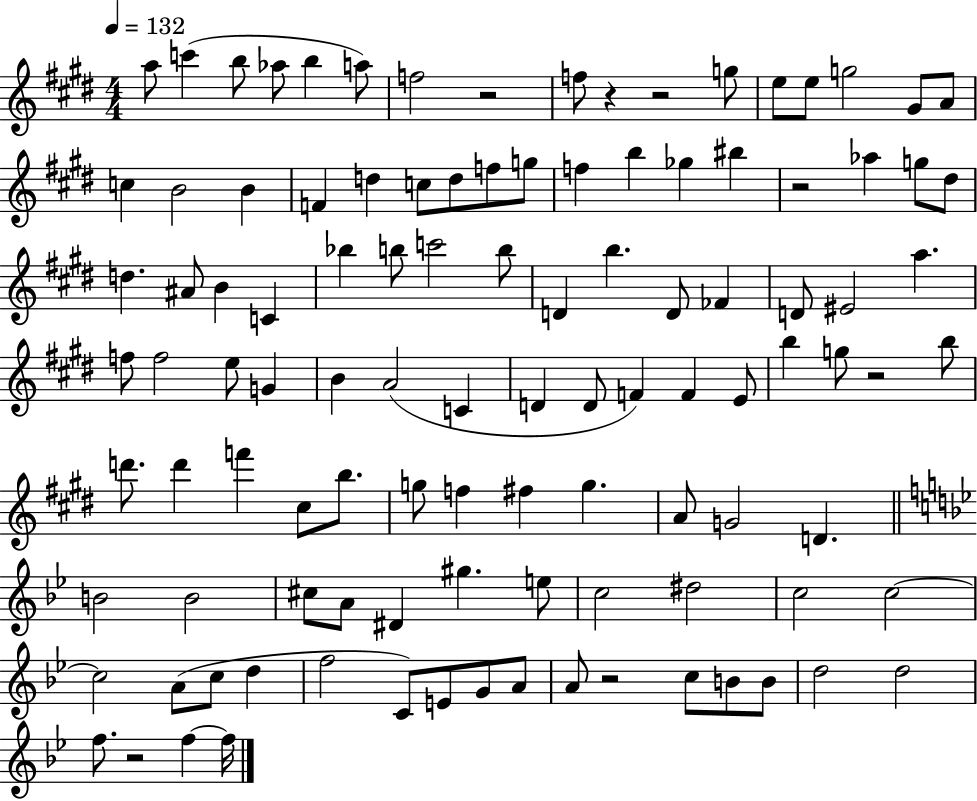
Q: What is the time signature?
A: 4/4